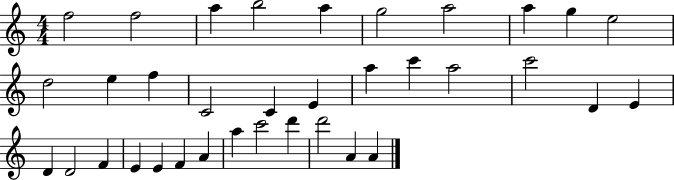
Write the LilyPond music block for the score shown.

{
  \clef treble
  \numericTimeSignature
  \time 4/4
  \key c \major
  f''2 f''2 | a''4 b''2 a''4 | g''2 a''2 | a''4 g''4 e''2 | \break d''2 e''4 f''4 | c'2 c'4 e'4 | a''4 c'''4 a''2 | c'''2 d'4 e'4 | \break d'4 d'2 f'4 | e'4 e'4 f'4 a'4 | a''4 c'''2 d'''4 | d'''2 a'4 a'4 | \break \bar "|."
}